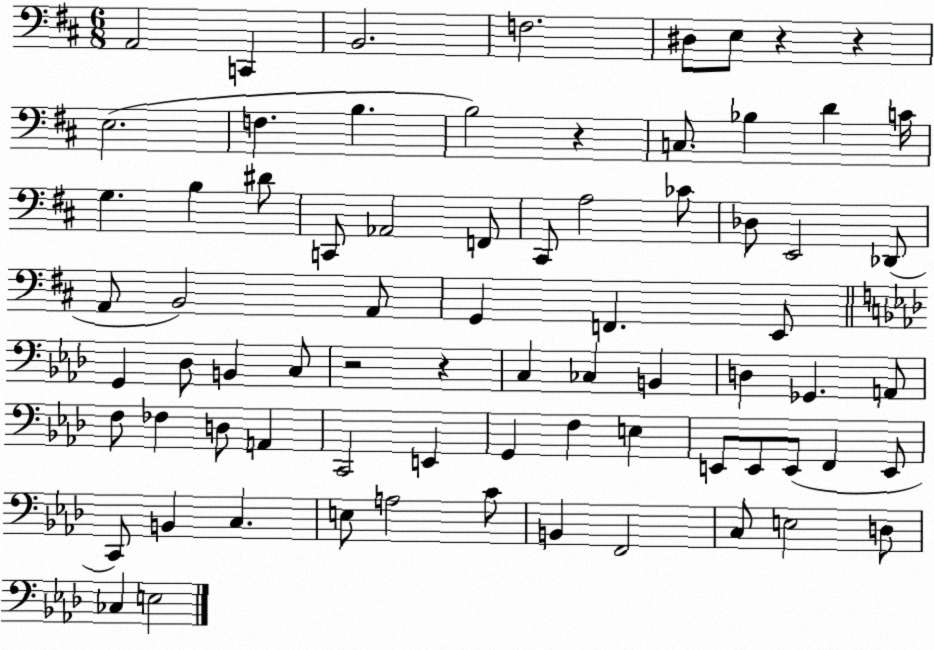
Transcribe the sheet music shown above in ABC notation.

X:1
T:
M:6/8
L:1/8
K:D clef=bass
A,,4 =C,,2 | B,,6 | =F,6 | ^D, E, z2 z2 |
(E,6 | =F,3 B,3 | B,4) z2 | =C,3/2 _B,2 D2 =C/2 |
G,3 B,2 ^D | =C,, _A,,4 =F,, | C,, A,4 _C | _D, E,,4 (_D,, |
A,, B,,4) A,, | G,,2 =F,,3 E,, ||
K:Ab clef=bass
G,,2 D, =B,,2 C, | z4 z2 | C,2 _C,2 =B,,2 | =D,2 _G,,3 =A,, |
F, _F,2 =D, =A,,2 | C,,4 =E,,2 | G,,2 F,2 =E,2 | =E,, =E,, (=E,, F,,2 =E,, |
C,,) =B,,2 C,3 | =E, =A,4 C | =B,,2 F,,4 | C, =E,4 =D, |
_C,2 =E,4 |]